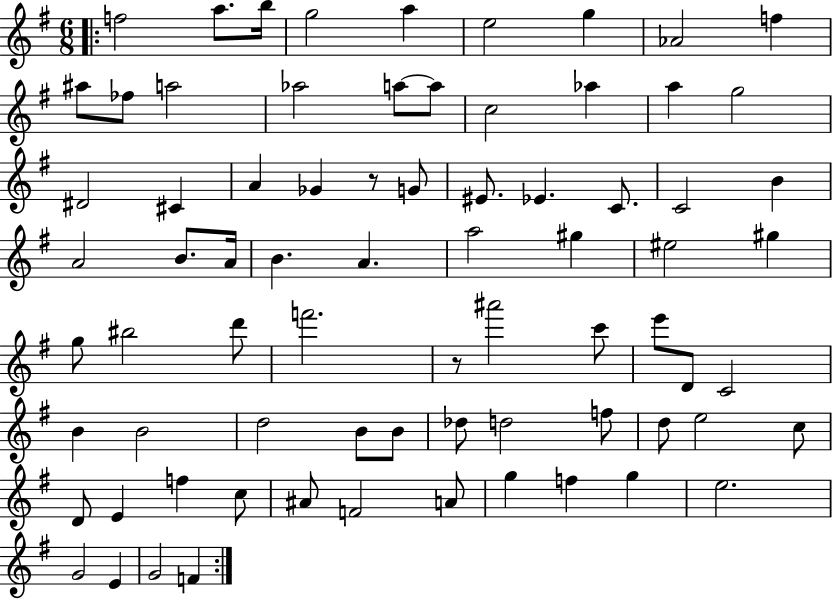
F5/h A5/e. B5/s G5/h A5/q E5/h G5/q Ab4/h F5/q A#5/e Fb5/e A5/h Ab5/h A5/e A5/e C5/h Ab5/q A5/q G5/h D#4/h C#4/q A4/q Gb4/q R/e G4/e E#4/e. Eb4/q. C4/e. C4/h B4/q A4/h B4/e. A4/s B4/q. A4/q. A5/h G#5/q E#5/h G#5/q G5/e B#5/h D6/e F6/h. R/e A#6/h C6/e E6/e D4/e C4/h B4/q B4/h D5/h B4/e B4/e Db5/e D5/h F5/e D5/e E5/h C5/e D4/e E4/q F5/q C5/e A#4/e F4/h A4/e G5/q F5/q G5/q E5/h. G4/h E4/q G4/h F4/q